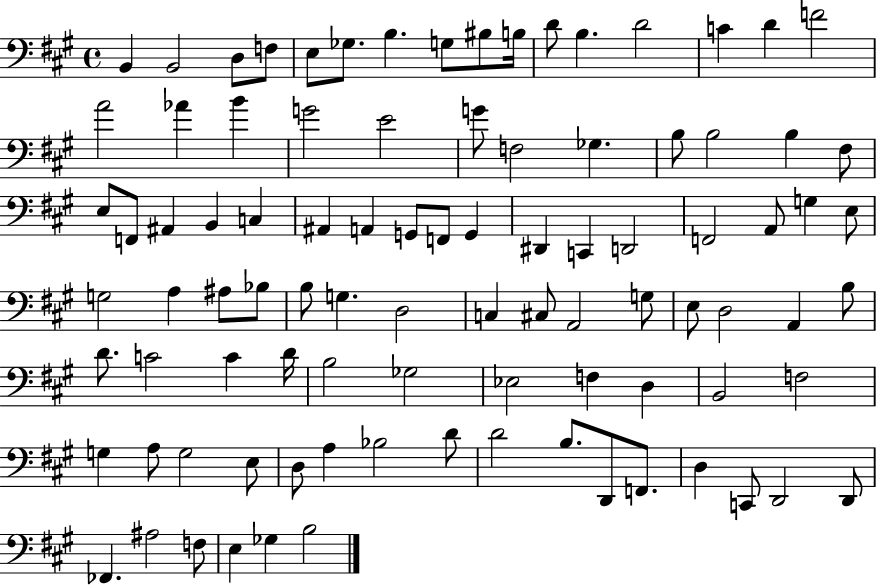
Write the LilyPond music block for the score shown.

{
  \clef bass
  \time 4/4
  \defaultTimeSignature
  \key a \major
  b,4 b,2 d8 f8 | e8 ges8. b4. g8 bis8 b16 | d'8 b4. d'2 | c'4 d'4 f'2 | \break a'2 aes'4 b'4 | g'2 e'2 | g'8 f2 ges4. | b8 b2 b4 fis8 | \break e8 f,8 ais,4 b,4 c4 | ais,4 a,4 g,8 f,8 g,4 | dis,4 c,4 d,2 | f,2 a,8 g4 e8 | \break g2 a4 ais8 bes8 | b8 g4. d2 | c4 cis8 a,2 g8 | e8 d2 a,4 b8 | \break d'8. c'2 c'4 d'16 | b2 ges2 | ees2 f4 d4 | b,2 f2 | \break g4 a8 g2 e8 | d8 a4 bes2 d'8 | d'2 b8. d,8 f,8. | d4 c,8 d,2 d,8 | \break fes,4. ais2 f8 | e4 ges4 b2 | \bar "|."
}